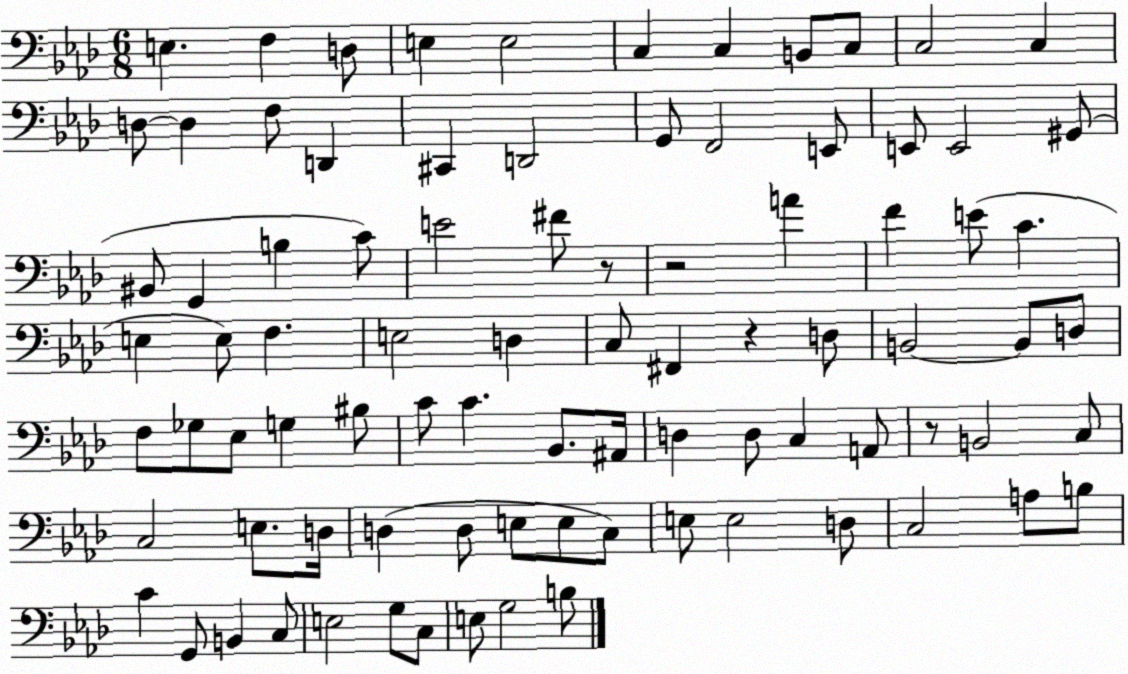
X:1
T:
M:6/8
L:1/8
K:Ab clef=bass
=E,3 F,2 =D, | =E,2 =E,4 | C,2 C,2 =B,, C, | C,4 C,2 |
=D,- =D,2 F, =D,,2 | ^C,,2 =D,,4 | G,, F,,4 =E,, | =E,, =E,,4 (^G,, |
^B,, G,,2 =B,2 C) | =E4 ^F z | z4 =A2 | F2 (=E C3 |
=E,2 =E,) F,3 | =E,4 =D,2 | C, ^F,,2 z2 =D, | =B,,4- =B,, =D, |
F, _G, E, =G,2 ^B, | C C3 B,,3/2 ^A,,/2 | =D,2 =D, C,2 =A,, | z =B,,4 C, |
C,4 =E,3/2 =D,/2 | (=D,2 =D, =E, =E, C,) | =E, =E,4 =D, | C,4 =A, =B, |
C2 G,, =B,,2 C, | =E,4 G, C, | =E, G,4 =B, |]